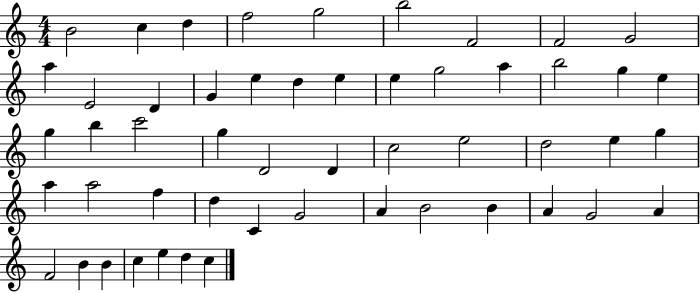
{
  \clef treble
  \numericTimeSignature
  \time 4/4
  \key c \major
  b'2 c''4 d''4 | f''2 g''2 | b''2 f'2 | f'2 g'2 | \break a''4 e'2 d'4 | g'4 e''4 d''4 e''4 | e''4 g''2 a''4 | b''2 g''4 e''4 | \break g''4 b''4 c'''2 | g''4 d'2 d'4 | c''2 e''2 | d''2 e''4 g''4 | \break a''4 a''2 f''4 | d''4 c'4 g'2 | a'4 b'2 b'4 | a'4 g'2 a'4 | \break f'2 b'4 b'4 | c''4 e''4 d''4 c''4 | \bar "|."
}